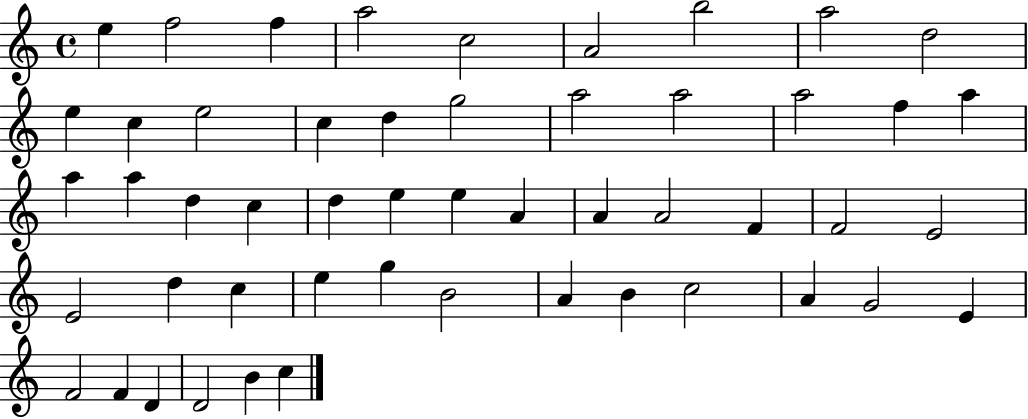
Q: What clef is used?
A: treble